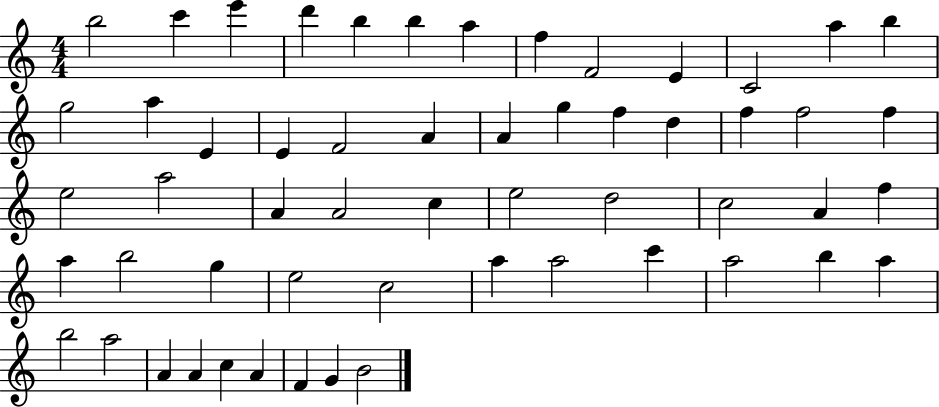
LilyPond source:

{
  \clef treble
  \numericTimeSignature
  \time 4/4
  \key c \major
  b''2 c'''4 e'''4 | d'''4 b''4 b''4 a''4 | f''4 f'2 e'4 | c'2 a''4 b''4 | \break g''2 a''4 e'4 | e'4 f'2 a'4 | a'4 g''4 f''4 d''4 | f''4 f''2 f''4 | \break e''2 a''2 | a'4 a'2 c''4 | e''2 d''2 | c''2 a'4 f''4 | \break a''4 b''2 g''4 | e''2 c''2 | a''4 a''2 c'''4 | a''2 b''4 a''4 | \break b''2 a''2 | a'4 a'4 c''4 a'4 | f'4 g'4 b'2 | \bar "|."
}